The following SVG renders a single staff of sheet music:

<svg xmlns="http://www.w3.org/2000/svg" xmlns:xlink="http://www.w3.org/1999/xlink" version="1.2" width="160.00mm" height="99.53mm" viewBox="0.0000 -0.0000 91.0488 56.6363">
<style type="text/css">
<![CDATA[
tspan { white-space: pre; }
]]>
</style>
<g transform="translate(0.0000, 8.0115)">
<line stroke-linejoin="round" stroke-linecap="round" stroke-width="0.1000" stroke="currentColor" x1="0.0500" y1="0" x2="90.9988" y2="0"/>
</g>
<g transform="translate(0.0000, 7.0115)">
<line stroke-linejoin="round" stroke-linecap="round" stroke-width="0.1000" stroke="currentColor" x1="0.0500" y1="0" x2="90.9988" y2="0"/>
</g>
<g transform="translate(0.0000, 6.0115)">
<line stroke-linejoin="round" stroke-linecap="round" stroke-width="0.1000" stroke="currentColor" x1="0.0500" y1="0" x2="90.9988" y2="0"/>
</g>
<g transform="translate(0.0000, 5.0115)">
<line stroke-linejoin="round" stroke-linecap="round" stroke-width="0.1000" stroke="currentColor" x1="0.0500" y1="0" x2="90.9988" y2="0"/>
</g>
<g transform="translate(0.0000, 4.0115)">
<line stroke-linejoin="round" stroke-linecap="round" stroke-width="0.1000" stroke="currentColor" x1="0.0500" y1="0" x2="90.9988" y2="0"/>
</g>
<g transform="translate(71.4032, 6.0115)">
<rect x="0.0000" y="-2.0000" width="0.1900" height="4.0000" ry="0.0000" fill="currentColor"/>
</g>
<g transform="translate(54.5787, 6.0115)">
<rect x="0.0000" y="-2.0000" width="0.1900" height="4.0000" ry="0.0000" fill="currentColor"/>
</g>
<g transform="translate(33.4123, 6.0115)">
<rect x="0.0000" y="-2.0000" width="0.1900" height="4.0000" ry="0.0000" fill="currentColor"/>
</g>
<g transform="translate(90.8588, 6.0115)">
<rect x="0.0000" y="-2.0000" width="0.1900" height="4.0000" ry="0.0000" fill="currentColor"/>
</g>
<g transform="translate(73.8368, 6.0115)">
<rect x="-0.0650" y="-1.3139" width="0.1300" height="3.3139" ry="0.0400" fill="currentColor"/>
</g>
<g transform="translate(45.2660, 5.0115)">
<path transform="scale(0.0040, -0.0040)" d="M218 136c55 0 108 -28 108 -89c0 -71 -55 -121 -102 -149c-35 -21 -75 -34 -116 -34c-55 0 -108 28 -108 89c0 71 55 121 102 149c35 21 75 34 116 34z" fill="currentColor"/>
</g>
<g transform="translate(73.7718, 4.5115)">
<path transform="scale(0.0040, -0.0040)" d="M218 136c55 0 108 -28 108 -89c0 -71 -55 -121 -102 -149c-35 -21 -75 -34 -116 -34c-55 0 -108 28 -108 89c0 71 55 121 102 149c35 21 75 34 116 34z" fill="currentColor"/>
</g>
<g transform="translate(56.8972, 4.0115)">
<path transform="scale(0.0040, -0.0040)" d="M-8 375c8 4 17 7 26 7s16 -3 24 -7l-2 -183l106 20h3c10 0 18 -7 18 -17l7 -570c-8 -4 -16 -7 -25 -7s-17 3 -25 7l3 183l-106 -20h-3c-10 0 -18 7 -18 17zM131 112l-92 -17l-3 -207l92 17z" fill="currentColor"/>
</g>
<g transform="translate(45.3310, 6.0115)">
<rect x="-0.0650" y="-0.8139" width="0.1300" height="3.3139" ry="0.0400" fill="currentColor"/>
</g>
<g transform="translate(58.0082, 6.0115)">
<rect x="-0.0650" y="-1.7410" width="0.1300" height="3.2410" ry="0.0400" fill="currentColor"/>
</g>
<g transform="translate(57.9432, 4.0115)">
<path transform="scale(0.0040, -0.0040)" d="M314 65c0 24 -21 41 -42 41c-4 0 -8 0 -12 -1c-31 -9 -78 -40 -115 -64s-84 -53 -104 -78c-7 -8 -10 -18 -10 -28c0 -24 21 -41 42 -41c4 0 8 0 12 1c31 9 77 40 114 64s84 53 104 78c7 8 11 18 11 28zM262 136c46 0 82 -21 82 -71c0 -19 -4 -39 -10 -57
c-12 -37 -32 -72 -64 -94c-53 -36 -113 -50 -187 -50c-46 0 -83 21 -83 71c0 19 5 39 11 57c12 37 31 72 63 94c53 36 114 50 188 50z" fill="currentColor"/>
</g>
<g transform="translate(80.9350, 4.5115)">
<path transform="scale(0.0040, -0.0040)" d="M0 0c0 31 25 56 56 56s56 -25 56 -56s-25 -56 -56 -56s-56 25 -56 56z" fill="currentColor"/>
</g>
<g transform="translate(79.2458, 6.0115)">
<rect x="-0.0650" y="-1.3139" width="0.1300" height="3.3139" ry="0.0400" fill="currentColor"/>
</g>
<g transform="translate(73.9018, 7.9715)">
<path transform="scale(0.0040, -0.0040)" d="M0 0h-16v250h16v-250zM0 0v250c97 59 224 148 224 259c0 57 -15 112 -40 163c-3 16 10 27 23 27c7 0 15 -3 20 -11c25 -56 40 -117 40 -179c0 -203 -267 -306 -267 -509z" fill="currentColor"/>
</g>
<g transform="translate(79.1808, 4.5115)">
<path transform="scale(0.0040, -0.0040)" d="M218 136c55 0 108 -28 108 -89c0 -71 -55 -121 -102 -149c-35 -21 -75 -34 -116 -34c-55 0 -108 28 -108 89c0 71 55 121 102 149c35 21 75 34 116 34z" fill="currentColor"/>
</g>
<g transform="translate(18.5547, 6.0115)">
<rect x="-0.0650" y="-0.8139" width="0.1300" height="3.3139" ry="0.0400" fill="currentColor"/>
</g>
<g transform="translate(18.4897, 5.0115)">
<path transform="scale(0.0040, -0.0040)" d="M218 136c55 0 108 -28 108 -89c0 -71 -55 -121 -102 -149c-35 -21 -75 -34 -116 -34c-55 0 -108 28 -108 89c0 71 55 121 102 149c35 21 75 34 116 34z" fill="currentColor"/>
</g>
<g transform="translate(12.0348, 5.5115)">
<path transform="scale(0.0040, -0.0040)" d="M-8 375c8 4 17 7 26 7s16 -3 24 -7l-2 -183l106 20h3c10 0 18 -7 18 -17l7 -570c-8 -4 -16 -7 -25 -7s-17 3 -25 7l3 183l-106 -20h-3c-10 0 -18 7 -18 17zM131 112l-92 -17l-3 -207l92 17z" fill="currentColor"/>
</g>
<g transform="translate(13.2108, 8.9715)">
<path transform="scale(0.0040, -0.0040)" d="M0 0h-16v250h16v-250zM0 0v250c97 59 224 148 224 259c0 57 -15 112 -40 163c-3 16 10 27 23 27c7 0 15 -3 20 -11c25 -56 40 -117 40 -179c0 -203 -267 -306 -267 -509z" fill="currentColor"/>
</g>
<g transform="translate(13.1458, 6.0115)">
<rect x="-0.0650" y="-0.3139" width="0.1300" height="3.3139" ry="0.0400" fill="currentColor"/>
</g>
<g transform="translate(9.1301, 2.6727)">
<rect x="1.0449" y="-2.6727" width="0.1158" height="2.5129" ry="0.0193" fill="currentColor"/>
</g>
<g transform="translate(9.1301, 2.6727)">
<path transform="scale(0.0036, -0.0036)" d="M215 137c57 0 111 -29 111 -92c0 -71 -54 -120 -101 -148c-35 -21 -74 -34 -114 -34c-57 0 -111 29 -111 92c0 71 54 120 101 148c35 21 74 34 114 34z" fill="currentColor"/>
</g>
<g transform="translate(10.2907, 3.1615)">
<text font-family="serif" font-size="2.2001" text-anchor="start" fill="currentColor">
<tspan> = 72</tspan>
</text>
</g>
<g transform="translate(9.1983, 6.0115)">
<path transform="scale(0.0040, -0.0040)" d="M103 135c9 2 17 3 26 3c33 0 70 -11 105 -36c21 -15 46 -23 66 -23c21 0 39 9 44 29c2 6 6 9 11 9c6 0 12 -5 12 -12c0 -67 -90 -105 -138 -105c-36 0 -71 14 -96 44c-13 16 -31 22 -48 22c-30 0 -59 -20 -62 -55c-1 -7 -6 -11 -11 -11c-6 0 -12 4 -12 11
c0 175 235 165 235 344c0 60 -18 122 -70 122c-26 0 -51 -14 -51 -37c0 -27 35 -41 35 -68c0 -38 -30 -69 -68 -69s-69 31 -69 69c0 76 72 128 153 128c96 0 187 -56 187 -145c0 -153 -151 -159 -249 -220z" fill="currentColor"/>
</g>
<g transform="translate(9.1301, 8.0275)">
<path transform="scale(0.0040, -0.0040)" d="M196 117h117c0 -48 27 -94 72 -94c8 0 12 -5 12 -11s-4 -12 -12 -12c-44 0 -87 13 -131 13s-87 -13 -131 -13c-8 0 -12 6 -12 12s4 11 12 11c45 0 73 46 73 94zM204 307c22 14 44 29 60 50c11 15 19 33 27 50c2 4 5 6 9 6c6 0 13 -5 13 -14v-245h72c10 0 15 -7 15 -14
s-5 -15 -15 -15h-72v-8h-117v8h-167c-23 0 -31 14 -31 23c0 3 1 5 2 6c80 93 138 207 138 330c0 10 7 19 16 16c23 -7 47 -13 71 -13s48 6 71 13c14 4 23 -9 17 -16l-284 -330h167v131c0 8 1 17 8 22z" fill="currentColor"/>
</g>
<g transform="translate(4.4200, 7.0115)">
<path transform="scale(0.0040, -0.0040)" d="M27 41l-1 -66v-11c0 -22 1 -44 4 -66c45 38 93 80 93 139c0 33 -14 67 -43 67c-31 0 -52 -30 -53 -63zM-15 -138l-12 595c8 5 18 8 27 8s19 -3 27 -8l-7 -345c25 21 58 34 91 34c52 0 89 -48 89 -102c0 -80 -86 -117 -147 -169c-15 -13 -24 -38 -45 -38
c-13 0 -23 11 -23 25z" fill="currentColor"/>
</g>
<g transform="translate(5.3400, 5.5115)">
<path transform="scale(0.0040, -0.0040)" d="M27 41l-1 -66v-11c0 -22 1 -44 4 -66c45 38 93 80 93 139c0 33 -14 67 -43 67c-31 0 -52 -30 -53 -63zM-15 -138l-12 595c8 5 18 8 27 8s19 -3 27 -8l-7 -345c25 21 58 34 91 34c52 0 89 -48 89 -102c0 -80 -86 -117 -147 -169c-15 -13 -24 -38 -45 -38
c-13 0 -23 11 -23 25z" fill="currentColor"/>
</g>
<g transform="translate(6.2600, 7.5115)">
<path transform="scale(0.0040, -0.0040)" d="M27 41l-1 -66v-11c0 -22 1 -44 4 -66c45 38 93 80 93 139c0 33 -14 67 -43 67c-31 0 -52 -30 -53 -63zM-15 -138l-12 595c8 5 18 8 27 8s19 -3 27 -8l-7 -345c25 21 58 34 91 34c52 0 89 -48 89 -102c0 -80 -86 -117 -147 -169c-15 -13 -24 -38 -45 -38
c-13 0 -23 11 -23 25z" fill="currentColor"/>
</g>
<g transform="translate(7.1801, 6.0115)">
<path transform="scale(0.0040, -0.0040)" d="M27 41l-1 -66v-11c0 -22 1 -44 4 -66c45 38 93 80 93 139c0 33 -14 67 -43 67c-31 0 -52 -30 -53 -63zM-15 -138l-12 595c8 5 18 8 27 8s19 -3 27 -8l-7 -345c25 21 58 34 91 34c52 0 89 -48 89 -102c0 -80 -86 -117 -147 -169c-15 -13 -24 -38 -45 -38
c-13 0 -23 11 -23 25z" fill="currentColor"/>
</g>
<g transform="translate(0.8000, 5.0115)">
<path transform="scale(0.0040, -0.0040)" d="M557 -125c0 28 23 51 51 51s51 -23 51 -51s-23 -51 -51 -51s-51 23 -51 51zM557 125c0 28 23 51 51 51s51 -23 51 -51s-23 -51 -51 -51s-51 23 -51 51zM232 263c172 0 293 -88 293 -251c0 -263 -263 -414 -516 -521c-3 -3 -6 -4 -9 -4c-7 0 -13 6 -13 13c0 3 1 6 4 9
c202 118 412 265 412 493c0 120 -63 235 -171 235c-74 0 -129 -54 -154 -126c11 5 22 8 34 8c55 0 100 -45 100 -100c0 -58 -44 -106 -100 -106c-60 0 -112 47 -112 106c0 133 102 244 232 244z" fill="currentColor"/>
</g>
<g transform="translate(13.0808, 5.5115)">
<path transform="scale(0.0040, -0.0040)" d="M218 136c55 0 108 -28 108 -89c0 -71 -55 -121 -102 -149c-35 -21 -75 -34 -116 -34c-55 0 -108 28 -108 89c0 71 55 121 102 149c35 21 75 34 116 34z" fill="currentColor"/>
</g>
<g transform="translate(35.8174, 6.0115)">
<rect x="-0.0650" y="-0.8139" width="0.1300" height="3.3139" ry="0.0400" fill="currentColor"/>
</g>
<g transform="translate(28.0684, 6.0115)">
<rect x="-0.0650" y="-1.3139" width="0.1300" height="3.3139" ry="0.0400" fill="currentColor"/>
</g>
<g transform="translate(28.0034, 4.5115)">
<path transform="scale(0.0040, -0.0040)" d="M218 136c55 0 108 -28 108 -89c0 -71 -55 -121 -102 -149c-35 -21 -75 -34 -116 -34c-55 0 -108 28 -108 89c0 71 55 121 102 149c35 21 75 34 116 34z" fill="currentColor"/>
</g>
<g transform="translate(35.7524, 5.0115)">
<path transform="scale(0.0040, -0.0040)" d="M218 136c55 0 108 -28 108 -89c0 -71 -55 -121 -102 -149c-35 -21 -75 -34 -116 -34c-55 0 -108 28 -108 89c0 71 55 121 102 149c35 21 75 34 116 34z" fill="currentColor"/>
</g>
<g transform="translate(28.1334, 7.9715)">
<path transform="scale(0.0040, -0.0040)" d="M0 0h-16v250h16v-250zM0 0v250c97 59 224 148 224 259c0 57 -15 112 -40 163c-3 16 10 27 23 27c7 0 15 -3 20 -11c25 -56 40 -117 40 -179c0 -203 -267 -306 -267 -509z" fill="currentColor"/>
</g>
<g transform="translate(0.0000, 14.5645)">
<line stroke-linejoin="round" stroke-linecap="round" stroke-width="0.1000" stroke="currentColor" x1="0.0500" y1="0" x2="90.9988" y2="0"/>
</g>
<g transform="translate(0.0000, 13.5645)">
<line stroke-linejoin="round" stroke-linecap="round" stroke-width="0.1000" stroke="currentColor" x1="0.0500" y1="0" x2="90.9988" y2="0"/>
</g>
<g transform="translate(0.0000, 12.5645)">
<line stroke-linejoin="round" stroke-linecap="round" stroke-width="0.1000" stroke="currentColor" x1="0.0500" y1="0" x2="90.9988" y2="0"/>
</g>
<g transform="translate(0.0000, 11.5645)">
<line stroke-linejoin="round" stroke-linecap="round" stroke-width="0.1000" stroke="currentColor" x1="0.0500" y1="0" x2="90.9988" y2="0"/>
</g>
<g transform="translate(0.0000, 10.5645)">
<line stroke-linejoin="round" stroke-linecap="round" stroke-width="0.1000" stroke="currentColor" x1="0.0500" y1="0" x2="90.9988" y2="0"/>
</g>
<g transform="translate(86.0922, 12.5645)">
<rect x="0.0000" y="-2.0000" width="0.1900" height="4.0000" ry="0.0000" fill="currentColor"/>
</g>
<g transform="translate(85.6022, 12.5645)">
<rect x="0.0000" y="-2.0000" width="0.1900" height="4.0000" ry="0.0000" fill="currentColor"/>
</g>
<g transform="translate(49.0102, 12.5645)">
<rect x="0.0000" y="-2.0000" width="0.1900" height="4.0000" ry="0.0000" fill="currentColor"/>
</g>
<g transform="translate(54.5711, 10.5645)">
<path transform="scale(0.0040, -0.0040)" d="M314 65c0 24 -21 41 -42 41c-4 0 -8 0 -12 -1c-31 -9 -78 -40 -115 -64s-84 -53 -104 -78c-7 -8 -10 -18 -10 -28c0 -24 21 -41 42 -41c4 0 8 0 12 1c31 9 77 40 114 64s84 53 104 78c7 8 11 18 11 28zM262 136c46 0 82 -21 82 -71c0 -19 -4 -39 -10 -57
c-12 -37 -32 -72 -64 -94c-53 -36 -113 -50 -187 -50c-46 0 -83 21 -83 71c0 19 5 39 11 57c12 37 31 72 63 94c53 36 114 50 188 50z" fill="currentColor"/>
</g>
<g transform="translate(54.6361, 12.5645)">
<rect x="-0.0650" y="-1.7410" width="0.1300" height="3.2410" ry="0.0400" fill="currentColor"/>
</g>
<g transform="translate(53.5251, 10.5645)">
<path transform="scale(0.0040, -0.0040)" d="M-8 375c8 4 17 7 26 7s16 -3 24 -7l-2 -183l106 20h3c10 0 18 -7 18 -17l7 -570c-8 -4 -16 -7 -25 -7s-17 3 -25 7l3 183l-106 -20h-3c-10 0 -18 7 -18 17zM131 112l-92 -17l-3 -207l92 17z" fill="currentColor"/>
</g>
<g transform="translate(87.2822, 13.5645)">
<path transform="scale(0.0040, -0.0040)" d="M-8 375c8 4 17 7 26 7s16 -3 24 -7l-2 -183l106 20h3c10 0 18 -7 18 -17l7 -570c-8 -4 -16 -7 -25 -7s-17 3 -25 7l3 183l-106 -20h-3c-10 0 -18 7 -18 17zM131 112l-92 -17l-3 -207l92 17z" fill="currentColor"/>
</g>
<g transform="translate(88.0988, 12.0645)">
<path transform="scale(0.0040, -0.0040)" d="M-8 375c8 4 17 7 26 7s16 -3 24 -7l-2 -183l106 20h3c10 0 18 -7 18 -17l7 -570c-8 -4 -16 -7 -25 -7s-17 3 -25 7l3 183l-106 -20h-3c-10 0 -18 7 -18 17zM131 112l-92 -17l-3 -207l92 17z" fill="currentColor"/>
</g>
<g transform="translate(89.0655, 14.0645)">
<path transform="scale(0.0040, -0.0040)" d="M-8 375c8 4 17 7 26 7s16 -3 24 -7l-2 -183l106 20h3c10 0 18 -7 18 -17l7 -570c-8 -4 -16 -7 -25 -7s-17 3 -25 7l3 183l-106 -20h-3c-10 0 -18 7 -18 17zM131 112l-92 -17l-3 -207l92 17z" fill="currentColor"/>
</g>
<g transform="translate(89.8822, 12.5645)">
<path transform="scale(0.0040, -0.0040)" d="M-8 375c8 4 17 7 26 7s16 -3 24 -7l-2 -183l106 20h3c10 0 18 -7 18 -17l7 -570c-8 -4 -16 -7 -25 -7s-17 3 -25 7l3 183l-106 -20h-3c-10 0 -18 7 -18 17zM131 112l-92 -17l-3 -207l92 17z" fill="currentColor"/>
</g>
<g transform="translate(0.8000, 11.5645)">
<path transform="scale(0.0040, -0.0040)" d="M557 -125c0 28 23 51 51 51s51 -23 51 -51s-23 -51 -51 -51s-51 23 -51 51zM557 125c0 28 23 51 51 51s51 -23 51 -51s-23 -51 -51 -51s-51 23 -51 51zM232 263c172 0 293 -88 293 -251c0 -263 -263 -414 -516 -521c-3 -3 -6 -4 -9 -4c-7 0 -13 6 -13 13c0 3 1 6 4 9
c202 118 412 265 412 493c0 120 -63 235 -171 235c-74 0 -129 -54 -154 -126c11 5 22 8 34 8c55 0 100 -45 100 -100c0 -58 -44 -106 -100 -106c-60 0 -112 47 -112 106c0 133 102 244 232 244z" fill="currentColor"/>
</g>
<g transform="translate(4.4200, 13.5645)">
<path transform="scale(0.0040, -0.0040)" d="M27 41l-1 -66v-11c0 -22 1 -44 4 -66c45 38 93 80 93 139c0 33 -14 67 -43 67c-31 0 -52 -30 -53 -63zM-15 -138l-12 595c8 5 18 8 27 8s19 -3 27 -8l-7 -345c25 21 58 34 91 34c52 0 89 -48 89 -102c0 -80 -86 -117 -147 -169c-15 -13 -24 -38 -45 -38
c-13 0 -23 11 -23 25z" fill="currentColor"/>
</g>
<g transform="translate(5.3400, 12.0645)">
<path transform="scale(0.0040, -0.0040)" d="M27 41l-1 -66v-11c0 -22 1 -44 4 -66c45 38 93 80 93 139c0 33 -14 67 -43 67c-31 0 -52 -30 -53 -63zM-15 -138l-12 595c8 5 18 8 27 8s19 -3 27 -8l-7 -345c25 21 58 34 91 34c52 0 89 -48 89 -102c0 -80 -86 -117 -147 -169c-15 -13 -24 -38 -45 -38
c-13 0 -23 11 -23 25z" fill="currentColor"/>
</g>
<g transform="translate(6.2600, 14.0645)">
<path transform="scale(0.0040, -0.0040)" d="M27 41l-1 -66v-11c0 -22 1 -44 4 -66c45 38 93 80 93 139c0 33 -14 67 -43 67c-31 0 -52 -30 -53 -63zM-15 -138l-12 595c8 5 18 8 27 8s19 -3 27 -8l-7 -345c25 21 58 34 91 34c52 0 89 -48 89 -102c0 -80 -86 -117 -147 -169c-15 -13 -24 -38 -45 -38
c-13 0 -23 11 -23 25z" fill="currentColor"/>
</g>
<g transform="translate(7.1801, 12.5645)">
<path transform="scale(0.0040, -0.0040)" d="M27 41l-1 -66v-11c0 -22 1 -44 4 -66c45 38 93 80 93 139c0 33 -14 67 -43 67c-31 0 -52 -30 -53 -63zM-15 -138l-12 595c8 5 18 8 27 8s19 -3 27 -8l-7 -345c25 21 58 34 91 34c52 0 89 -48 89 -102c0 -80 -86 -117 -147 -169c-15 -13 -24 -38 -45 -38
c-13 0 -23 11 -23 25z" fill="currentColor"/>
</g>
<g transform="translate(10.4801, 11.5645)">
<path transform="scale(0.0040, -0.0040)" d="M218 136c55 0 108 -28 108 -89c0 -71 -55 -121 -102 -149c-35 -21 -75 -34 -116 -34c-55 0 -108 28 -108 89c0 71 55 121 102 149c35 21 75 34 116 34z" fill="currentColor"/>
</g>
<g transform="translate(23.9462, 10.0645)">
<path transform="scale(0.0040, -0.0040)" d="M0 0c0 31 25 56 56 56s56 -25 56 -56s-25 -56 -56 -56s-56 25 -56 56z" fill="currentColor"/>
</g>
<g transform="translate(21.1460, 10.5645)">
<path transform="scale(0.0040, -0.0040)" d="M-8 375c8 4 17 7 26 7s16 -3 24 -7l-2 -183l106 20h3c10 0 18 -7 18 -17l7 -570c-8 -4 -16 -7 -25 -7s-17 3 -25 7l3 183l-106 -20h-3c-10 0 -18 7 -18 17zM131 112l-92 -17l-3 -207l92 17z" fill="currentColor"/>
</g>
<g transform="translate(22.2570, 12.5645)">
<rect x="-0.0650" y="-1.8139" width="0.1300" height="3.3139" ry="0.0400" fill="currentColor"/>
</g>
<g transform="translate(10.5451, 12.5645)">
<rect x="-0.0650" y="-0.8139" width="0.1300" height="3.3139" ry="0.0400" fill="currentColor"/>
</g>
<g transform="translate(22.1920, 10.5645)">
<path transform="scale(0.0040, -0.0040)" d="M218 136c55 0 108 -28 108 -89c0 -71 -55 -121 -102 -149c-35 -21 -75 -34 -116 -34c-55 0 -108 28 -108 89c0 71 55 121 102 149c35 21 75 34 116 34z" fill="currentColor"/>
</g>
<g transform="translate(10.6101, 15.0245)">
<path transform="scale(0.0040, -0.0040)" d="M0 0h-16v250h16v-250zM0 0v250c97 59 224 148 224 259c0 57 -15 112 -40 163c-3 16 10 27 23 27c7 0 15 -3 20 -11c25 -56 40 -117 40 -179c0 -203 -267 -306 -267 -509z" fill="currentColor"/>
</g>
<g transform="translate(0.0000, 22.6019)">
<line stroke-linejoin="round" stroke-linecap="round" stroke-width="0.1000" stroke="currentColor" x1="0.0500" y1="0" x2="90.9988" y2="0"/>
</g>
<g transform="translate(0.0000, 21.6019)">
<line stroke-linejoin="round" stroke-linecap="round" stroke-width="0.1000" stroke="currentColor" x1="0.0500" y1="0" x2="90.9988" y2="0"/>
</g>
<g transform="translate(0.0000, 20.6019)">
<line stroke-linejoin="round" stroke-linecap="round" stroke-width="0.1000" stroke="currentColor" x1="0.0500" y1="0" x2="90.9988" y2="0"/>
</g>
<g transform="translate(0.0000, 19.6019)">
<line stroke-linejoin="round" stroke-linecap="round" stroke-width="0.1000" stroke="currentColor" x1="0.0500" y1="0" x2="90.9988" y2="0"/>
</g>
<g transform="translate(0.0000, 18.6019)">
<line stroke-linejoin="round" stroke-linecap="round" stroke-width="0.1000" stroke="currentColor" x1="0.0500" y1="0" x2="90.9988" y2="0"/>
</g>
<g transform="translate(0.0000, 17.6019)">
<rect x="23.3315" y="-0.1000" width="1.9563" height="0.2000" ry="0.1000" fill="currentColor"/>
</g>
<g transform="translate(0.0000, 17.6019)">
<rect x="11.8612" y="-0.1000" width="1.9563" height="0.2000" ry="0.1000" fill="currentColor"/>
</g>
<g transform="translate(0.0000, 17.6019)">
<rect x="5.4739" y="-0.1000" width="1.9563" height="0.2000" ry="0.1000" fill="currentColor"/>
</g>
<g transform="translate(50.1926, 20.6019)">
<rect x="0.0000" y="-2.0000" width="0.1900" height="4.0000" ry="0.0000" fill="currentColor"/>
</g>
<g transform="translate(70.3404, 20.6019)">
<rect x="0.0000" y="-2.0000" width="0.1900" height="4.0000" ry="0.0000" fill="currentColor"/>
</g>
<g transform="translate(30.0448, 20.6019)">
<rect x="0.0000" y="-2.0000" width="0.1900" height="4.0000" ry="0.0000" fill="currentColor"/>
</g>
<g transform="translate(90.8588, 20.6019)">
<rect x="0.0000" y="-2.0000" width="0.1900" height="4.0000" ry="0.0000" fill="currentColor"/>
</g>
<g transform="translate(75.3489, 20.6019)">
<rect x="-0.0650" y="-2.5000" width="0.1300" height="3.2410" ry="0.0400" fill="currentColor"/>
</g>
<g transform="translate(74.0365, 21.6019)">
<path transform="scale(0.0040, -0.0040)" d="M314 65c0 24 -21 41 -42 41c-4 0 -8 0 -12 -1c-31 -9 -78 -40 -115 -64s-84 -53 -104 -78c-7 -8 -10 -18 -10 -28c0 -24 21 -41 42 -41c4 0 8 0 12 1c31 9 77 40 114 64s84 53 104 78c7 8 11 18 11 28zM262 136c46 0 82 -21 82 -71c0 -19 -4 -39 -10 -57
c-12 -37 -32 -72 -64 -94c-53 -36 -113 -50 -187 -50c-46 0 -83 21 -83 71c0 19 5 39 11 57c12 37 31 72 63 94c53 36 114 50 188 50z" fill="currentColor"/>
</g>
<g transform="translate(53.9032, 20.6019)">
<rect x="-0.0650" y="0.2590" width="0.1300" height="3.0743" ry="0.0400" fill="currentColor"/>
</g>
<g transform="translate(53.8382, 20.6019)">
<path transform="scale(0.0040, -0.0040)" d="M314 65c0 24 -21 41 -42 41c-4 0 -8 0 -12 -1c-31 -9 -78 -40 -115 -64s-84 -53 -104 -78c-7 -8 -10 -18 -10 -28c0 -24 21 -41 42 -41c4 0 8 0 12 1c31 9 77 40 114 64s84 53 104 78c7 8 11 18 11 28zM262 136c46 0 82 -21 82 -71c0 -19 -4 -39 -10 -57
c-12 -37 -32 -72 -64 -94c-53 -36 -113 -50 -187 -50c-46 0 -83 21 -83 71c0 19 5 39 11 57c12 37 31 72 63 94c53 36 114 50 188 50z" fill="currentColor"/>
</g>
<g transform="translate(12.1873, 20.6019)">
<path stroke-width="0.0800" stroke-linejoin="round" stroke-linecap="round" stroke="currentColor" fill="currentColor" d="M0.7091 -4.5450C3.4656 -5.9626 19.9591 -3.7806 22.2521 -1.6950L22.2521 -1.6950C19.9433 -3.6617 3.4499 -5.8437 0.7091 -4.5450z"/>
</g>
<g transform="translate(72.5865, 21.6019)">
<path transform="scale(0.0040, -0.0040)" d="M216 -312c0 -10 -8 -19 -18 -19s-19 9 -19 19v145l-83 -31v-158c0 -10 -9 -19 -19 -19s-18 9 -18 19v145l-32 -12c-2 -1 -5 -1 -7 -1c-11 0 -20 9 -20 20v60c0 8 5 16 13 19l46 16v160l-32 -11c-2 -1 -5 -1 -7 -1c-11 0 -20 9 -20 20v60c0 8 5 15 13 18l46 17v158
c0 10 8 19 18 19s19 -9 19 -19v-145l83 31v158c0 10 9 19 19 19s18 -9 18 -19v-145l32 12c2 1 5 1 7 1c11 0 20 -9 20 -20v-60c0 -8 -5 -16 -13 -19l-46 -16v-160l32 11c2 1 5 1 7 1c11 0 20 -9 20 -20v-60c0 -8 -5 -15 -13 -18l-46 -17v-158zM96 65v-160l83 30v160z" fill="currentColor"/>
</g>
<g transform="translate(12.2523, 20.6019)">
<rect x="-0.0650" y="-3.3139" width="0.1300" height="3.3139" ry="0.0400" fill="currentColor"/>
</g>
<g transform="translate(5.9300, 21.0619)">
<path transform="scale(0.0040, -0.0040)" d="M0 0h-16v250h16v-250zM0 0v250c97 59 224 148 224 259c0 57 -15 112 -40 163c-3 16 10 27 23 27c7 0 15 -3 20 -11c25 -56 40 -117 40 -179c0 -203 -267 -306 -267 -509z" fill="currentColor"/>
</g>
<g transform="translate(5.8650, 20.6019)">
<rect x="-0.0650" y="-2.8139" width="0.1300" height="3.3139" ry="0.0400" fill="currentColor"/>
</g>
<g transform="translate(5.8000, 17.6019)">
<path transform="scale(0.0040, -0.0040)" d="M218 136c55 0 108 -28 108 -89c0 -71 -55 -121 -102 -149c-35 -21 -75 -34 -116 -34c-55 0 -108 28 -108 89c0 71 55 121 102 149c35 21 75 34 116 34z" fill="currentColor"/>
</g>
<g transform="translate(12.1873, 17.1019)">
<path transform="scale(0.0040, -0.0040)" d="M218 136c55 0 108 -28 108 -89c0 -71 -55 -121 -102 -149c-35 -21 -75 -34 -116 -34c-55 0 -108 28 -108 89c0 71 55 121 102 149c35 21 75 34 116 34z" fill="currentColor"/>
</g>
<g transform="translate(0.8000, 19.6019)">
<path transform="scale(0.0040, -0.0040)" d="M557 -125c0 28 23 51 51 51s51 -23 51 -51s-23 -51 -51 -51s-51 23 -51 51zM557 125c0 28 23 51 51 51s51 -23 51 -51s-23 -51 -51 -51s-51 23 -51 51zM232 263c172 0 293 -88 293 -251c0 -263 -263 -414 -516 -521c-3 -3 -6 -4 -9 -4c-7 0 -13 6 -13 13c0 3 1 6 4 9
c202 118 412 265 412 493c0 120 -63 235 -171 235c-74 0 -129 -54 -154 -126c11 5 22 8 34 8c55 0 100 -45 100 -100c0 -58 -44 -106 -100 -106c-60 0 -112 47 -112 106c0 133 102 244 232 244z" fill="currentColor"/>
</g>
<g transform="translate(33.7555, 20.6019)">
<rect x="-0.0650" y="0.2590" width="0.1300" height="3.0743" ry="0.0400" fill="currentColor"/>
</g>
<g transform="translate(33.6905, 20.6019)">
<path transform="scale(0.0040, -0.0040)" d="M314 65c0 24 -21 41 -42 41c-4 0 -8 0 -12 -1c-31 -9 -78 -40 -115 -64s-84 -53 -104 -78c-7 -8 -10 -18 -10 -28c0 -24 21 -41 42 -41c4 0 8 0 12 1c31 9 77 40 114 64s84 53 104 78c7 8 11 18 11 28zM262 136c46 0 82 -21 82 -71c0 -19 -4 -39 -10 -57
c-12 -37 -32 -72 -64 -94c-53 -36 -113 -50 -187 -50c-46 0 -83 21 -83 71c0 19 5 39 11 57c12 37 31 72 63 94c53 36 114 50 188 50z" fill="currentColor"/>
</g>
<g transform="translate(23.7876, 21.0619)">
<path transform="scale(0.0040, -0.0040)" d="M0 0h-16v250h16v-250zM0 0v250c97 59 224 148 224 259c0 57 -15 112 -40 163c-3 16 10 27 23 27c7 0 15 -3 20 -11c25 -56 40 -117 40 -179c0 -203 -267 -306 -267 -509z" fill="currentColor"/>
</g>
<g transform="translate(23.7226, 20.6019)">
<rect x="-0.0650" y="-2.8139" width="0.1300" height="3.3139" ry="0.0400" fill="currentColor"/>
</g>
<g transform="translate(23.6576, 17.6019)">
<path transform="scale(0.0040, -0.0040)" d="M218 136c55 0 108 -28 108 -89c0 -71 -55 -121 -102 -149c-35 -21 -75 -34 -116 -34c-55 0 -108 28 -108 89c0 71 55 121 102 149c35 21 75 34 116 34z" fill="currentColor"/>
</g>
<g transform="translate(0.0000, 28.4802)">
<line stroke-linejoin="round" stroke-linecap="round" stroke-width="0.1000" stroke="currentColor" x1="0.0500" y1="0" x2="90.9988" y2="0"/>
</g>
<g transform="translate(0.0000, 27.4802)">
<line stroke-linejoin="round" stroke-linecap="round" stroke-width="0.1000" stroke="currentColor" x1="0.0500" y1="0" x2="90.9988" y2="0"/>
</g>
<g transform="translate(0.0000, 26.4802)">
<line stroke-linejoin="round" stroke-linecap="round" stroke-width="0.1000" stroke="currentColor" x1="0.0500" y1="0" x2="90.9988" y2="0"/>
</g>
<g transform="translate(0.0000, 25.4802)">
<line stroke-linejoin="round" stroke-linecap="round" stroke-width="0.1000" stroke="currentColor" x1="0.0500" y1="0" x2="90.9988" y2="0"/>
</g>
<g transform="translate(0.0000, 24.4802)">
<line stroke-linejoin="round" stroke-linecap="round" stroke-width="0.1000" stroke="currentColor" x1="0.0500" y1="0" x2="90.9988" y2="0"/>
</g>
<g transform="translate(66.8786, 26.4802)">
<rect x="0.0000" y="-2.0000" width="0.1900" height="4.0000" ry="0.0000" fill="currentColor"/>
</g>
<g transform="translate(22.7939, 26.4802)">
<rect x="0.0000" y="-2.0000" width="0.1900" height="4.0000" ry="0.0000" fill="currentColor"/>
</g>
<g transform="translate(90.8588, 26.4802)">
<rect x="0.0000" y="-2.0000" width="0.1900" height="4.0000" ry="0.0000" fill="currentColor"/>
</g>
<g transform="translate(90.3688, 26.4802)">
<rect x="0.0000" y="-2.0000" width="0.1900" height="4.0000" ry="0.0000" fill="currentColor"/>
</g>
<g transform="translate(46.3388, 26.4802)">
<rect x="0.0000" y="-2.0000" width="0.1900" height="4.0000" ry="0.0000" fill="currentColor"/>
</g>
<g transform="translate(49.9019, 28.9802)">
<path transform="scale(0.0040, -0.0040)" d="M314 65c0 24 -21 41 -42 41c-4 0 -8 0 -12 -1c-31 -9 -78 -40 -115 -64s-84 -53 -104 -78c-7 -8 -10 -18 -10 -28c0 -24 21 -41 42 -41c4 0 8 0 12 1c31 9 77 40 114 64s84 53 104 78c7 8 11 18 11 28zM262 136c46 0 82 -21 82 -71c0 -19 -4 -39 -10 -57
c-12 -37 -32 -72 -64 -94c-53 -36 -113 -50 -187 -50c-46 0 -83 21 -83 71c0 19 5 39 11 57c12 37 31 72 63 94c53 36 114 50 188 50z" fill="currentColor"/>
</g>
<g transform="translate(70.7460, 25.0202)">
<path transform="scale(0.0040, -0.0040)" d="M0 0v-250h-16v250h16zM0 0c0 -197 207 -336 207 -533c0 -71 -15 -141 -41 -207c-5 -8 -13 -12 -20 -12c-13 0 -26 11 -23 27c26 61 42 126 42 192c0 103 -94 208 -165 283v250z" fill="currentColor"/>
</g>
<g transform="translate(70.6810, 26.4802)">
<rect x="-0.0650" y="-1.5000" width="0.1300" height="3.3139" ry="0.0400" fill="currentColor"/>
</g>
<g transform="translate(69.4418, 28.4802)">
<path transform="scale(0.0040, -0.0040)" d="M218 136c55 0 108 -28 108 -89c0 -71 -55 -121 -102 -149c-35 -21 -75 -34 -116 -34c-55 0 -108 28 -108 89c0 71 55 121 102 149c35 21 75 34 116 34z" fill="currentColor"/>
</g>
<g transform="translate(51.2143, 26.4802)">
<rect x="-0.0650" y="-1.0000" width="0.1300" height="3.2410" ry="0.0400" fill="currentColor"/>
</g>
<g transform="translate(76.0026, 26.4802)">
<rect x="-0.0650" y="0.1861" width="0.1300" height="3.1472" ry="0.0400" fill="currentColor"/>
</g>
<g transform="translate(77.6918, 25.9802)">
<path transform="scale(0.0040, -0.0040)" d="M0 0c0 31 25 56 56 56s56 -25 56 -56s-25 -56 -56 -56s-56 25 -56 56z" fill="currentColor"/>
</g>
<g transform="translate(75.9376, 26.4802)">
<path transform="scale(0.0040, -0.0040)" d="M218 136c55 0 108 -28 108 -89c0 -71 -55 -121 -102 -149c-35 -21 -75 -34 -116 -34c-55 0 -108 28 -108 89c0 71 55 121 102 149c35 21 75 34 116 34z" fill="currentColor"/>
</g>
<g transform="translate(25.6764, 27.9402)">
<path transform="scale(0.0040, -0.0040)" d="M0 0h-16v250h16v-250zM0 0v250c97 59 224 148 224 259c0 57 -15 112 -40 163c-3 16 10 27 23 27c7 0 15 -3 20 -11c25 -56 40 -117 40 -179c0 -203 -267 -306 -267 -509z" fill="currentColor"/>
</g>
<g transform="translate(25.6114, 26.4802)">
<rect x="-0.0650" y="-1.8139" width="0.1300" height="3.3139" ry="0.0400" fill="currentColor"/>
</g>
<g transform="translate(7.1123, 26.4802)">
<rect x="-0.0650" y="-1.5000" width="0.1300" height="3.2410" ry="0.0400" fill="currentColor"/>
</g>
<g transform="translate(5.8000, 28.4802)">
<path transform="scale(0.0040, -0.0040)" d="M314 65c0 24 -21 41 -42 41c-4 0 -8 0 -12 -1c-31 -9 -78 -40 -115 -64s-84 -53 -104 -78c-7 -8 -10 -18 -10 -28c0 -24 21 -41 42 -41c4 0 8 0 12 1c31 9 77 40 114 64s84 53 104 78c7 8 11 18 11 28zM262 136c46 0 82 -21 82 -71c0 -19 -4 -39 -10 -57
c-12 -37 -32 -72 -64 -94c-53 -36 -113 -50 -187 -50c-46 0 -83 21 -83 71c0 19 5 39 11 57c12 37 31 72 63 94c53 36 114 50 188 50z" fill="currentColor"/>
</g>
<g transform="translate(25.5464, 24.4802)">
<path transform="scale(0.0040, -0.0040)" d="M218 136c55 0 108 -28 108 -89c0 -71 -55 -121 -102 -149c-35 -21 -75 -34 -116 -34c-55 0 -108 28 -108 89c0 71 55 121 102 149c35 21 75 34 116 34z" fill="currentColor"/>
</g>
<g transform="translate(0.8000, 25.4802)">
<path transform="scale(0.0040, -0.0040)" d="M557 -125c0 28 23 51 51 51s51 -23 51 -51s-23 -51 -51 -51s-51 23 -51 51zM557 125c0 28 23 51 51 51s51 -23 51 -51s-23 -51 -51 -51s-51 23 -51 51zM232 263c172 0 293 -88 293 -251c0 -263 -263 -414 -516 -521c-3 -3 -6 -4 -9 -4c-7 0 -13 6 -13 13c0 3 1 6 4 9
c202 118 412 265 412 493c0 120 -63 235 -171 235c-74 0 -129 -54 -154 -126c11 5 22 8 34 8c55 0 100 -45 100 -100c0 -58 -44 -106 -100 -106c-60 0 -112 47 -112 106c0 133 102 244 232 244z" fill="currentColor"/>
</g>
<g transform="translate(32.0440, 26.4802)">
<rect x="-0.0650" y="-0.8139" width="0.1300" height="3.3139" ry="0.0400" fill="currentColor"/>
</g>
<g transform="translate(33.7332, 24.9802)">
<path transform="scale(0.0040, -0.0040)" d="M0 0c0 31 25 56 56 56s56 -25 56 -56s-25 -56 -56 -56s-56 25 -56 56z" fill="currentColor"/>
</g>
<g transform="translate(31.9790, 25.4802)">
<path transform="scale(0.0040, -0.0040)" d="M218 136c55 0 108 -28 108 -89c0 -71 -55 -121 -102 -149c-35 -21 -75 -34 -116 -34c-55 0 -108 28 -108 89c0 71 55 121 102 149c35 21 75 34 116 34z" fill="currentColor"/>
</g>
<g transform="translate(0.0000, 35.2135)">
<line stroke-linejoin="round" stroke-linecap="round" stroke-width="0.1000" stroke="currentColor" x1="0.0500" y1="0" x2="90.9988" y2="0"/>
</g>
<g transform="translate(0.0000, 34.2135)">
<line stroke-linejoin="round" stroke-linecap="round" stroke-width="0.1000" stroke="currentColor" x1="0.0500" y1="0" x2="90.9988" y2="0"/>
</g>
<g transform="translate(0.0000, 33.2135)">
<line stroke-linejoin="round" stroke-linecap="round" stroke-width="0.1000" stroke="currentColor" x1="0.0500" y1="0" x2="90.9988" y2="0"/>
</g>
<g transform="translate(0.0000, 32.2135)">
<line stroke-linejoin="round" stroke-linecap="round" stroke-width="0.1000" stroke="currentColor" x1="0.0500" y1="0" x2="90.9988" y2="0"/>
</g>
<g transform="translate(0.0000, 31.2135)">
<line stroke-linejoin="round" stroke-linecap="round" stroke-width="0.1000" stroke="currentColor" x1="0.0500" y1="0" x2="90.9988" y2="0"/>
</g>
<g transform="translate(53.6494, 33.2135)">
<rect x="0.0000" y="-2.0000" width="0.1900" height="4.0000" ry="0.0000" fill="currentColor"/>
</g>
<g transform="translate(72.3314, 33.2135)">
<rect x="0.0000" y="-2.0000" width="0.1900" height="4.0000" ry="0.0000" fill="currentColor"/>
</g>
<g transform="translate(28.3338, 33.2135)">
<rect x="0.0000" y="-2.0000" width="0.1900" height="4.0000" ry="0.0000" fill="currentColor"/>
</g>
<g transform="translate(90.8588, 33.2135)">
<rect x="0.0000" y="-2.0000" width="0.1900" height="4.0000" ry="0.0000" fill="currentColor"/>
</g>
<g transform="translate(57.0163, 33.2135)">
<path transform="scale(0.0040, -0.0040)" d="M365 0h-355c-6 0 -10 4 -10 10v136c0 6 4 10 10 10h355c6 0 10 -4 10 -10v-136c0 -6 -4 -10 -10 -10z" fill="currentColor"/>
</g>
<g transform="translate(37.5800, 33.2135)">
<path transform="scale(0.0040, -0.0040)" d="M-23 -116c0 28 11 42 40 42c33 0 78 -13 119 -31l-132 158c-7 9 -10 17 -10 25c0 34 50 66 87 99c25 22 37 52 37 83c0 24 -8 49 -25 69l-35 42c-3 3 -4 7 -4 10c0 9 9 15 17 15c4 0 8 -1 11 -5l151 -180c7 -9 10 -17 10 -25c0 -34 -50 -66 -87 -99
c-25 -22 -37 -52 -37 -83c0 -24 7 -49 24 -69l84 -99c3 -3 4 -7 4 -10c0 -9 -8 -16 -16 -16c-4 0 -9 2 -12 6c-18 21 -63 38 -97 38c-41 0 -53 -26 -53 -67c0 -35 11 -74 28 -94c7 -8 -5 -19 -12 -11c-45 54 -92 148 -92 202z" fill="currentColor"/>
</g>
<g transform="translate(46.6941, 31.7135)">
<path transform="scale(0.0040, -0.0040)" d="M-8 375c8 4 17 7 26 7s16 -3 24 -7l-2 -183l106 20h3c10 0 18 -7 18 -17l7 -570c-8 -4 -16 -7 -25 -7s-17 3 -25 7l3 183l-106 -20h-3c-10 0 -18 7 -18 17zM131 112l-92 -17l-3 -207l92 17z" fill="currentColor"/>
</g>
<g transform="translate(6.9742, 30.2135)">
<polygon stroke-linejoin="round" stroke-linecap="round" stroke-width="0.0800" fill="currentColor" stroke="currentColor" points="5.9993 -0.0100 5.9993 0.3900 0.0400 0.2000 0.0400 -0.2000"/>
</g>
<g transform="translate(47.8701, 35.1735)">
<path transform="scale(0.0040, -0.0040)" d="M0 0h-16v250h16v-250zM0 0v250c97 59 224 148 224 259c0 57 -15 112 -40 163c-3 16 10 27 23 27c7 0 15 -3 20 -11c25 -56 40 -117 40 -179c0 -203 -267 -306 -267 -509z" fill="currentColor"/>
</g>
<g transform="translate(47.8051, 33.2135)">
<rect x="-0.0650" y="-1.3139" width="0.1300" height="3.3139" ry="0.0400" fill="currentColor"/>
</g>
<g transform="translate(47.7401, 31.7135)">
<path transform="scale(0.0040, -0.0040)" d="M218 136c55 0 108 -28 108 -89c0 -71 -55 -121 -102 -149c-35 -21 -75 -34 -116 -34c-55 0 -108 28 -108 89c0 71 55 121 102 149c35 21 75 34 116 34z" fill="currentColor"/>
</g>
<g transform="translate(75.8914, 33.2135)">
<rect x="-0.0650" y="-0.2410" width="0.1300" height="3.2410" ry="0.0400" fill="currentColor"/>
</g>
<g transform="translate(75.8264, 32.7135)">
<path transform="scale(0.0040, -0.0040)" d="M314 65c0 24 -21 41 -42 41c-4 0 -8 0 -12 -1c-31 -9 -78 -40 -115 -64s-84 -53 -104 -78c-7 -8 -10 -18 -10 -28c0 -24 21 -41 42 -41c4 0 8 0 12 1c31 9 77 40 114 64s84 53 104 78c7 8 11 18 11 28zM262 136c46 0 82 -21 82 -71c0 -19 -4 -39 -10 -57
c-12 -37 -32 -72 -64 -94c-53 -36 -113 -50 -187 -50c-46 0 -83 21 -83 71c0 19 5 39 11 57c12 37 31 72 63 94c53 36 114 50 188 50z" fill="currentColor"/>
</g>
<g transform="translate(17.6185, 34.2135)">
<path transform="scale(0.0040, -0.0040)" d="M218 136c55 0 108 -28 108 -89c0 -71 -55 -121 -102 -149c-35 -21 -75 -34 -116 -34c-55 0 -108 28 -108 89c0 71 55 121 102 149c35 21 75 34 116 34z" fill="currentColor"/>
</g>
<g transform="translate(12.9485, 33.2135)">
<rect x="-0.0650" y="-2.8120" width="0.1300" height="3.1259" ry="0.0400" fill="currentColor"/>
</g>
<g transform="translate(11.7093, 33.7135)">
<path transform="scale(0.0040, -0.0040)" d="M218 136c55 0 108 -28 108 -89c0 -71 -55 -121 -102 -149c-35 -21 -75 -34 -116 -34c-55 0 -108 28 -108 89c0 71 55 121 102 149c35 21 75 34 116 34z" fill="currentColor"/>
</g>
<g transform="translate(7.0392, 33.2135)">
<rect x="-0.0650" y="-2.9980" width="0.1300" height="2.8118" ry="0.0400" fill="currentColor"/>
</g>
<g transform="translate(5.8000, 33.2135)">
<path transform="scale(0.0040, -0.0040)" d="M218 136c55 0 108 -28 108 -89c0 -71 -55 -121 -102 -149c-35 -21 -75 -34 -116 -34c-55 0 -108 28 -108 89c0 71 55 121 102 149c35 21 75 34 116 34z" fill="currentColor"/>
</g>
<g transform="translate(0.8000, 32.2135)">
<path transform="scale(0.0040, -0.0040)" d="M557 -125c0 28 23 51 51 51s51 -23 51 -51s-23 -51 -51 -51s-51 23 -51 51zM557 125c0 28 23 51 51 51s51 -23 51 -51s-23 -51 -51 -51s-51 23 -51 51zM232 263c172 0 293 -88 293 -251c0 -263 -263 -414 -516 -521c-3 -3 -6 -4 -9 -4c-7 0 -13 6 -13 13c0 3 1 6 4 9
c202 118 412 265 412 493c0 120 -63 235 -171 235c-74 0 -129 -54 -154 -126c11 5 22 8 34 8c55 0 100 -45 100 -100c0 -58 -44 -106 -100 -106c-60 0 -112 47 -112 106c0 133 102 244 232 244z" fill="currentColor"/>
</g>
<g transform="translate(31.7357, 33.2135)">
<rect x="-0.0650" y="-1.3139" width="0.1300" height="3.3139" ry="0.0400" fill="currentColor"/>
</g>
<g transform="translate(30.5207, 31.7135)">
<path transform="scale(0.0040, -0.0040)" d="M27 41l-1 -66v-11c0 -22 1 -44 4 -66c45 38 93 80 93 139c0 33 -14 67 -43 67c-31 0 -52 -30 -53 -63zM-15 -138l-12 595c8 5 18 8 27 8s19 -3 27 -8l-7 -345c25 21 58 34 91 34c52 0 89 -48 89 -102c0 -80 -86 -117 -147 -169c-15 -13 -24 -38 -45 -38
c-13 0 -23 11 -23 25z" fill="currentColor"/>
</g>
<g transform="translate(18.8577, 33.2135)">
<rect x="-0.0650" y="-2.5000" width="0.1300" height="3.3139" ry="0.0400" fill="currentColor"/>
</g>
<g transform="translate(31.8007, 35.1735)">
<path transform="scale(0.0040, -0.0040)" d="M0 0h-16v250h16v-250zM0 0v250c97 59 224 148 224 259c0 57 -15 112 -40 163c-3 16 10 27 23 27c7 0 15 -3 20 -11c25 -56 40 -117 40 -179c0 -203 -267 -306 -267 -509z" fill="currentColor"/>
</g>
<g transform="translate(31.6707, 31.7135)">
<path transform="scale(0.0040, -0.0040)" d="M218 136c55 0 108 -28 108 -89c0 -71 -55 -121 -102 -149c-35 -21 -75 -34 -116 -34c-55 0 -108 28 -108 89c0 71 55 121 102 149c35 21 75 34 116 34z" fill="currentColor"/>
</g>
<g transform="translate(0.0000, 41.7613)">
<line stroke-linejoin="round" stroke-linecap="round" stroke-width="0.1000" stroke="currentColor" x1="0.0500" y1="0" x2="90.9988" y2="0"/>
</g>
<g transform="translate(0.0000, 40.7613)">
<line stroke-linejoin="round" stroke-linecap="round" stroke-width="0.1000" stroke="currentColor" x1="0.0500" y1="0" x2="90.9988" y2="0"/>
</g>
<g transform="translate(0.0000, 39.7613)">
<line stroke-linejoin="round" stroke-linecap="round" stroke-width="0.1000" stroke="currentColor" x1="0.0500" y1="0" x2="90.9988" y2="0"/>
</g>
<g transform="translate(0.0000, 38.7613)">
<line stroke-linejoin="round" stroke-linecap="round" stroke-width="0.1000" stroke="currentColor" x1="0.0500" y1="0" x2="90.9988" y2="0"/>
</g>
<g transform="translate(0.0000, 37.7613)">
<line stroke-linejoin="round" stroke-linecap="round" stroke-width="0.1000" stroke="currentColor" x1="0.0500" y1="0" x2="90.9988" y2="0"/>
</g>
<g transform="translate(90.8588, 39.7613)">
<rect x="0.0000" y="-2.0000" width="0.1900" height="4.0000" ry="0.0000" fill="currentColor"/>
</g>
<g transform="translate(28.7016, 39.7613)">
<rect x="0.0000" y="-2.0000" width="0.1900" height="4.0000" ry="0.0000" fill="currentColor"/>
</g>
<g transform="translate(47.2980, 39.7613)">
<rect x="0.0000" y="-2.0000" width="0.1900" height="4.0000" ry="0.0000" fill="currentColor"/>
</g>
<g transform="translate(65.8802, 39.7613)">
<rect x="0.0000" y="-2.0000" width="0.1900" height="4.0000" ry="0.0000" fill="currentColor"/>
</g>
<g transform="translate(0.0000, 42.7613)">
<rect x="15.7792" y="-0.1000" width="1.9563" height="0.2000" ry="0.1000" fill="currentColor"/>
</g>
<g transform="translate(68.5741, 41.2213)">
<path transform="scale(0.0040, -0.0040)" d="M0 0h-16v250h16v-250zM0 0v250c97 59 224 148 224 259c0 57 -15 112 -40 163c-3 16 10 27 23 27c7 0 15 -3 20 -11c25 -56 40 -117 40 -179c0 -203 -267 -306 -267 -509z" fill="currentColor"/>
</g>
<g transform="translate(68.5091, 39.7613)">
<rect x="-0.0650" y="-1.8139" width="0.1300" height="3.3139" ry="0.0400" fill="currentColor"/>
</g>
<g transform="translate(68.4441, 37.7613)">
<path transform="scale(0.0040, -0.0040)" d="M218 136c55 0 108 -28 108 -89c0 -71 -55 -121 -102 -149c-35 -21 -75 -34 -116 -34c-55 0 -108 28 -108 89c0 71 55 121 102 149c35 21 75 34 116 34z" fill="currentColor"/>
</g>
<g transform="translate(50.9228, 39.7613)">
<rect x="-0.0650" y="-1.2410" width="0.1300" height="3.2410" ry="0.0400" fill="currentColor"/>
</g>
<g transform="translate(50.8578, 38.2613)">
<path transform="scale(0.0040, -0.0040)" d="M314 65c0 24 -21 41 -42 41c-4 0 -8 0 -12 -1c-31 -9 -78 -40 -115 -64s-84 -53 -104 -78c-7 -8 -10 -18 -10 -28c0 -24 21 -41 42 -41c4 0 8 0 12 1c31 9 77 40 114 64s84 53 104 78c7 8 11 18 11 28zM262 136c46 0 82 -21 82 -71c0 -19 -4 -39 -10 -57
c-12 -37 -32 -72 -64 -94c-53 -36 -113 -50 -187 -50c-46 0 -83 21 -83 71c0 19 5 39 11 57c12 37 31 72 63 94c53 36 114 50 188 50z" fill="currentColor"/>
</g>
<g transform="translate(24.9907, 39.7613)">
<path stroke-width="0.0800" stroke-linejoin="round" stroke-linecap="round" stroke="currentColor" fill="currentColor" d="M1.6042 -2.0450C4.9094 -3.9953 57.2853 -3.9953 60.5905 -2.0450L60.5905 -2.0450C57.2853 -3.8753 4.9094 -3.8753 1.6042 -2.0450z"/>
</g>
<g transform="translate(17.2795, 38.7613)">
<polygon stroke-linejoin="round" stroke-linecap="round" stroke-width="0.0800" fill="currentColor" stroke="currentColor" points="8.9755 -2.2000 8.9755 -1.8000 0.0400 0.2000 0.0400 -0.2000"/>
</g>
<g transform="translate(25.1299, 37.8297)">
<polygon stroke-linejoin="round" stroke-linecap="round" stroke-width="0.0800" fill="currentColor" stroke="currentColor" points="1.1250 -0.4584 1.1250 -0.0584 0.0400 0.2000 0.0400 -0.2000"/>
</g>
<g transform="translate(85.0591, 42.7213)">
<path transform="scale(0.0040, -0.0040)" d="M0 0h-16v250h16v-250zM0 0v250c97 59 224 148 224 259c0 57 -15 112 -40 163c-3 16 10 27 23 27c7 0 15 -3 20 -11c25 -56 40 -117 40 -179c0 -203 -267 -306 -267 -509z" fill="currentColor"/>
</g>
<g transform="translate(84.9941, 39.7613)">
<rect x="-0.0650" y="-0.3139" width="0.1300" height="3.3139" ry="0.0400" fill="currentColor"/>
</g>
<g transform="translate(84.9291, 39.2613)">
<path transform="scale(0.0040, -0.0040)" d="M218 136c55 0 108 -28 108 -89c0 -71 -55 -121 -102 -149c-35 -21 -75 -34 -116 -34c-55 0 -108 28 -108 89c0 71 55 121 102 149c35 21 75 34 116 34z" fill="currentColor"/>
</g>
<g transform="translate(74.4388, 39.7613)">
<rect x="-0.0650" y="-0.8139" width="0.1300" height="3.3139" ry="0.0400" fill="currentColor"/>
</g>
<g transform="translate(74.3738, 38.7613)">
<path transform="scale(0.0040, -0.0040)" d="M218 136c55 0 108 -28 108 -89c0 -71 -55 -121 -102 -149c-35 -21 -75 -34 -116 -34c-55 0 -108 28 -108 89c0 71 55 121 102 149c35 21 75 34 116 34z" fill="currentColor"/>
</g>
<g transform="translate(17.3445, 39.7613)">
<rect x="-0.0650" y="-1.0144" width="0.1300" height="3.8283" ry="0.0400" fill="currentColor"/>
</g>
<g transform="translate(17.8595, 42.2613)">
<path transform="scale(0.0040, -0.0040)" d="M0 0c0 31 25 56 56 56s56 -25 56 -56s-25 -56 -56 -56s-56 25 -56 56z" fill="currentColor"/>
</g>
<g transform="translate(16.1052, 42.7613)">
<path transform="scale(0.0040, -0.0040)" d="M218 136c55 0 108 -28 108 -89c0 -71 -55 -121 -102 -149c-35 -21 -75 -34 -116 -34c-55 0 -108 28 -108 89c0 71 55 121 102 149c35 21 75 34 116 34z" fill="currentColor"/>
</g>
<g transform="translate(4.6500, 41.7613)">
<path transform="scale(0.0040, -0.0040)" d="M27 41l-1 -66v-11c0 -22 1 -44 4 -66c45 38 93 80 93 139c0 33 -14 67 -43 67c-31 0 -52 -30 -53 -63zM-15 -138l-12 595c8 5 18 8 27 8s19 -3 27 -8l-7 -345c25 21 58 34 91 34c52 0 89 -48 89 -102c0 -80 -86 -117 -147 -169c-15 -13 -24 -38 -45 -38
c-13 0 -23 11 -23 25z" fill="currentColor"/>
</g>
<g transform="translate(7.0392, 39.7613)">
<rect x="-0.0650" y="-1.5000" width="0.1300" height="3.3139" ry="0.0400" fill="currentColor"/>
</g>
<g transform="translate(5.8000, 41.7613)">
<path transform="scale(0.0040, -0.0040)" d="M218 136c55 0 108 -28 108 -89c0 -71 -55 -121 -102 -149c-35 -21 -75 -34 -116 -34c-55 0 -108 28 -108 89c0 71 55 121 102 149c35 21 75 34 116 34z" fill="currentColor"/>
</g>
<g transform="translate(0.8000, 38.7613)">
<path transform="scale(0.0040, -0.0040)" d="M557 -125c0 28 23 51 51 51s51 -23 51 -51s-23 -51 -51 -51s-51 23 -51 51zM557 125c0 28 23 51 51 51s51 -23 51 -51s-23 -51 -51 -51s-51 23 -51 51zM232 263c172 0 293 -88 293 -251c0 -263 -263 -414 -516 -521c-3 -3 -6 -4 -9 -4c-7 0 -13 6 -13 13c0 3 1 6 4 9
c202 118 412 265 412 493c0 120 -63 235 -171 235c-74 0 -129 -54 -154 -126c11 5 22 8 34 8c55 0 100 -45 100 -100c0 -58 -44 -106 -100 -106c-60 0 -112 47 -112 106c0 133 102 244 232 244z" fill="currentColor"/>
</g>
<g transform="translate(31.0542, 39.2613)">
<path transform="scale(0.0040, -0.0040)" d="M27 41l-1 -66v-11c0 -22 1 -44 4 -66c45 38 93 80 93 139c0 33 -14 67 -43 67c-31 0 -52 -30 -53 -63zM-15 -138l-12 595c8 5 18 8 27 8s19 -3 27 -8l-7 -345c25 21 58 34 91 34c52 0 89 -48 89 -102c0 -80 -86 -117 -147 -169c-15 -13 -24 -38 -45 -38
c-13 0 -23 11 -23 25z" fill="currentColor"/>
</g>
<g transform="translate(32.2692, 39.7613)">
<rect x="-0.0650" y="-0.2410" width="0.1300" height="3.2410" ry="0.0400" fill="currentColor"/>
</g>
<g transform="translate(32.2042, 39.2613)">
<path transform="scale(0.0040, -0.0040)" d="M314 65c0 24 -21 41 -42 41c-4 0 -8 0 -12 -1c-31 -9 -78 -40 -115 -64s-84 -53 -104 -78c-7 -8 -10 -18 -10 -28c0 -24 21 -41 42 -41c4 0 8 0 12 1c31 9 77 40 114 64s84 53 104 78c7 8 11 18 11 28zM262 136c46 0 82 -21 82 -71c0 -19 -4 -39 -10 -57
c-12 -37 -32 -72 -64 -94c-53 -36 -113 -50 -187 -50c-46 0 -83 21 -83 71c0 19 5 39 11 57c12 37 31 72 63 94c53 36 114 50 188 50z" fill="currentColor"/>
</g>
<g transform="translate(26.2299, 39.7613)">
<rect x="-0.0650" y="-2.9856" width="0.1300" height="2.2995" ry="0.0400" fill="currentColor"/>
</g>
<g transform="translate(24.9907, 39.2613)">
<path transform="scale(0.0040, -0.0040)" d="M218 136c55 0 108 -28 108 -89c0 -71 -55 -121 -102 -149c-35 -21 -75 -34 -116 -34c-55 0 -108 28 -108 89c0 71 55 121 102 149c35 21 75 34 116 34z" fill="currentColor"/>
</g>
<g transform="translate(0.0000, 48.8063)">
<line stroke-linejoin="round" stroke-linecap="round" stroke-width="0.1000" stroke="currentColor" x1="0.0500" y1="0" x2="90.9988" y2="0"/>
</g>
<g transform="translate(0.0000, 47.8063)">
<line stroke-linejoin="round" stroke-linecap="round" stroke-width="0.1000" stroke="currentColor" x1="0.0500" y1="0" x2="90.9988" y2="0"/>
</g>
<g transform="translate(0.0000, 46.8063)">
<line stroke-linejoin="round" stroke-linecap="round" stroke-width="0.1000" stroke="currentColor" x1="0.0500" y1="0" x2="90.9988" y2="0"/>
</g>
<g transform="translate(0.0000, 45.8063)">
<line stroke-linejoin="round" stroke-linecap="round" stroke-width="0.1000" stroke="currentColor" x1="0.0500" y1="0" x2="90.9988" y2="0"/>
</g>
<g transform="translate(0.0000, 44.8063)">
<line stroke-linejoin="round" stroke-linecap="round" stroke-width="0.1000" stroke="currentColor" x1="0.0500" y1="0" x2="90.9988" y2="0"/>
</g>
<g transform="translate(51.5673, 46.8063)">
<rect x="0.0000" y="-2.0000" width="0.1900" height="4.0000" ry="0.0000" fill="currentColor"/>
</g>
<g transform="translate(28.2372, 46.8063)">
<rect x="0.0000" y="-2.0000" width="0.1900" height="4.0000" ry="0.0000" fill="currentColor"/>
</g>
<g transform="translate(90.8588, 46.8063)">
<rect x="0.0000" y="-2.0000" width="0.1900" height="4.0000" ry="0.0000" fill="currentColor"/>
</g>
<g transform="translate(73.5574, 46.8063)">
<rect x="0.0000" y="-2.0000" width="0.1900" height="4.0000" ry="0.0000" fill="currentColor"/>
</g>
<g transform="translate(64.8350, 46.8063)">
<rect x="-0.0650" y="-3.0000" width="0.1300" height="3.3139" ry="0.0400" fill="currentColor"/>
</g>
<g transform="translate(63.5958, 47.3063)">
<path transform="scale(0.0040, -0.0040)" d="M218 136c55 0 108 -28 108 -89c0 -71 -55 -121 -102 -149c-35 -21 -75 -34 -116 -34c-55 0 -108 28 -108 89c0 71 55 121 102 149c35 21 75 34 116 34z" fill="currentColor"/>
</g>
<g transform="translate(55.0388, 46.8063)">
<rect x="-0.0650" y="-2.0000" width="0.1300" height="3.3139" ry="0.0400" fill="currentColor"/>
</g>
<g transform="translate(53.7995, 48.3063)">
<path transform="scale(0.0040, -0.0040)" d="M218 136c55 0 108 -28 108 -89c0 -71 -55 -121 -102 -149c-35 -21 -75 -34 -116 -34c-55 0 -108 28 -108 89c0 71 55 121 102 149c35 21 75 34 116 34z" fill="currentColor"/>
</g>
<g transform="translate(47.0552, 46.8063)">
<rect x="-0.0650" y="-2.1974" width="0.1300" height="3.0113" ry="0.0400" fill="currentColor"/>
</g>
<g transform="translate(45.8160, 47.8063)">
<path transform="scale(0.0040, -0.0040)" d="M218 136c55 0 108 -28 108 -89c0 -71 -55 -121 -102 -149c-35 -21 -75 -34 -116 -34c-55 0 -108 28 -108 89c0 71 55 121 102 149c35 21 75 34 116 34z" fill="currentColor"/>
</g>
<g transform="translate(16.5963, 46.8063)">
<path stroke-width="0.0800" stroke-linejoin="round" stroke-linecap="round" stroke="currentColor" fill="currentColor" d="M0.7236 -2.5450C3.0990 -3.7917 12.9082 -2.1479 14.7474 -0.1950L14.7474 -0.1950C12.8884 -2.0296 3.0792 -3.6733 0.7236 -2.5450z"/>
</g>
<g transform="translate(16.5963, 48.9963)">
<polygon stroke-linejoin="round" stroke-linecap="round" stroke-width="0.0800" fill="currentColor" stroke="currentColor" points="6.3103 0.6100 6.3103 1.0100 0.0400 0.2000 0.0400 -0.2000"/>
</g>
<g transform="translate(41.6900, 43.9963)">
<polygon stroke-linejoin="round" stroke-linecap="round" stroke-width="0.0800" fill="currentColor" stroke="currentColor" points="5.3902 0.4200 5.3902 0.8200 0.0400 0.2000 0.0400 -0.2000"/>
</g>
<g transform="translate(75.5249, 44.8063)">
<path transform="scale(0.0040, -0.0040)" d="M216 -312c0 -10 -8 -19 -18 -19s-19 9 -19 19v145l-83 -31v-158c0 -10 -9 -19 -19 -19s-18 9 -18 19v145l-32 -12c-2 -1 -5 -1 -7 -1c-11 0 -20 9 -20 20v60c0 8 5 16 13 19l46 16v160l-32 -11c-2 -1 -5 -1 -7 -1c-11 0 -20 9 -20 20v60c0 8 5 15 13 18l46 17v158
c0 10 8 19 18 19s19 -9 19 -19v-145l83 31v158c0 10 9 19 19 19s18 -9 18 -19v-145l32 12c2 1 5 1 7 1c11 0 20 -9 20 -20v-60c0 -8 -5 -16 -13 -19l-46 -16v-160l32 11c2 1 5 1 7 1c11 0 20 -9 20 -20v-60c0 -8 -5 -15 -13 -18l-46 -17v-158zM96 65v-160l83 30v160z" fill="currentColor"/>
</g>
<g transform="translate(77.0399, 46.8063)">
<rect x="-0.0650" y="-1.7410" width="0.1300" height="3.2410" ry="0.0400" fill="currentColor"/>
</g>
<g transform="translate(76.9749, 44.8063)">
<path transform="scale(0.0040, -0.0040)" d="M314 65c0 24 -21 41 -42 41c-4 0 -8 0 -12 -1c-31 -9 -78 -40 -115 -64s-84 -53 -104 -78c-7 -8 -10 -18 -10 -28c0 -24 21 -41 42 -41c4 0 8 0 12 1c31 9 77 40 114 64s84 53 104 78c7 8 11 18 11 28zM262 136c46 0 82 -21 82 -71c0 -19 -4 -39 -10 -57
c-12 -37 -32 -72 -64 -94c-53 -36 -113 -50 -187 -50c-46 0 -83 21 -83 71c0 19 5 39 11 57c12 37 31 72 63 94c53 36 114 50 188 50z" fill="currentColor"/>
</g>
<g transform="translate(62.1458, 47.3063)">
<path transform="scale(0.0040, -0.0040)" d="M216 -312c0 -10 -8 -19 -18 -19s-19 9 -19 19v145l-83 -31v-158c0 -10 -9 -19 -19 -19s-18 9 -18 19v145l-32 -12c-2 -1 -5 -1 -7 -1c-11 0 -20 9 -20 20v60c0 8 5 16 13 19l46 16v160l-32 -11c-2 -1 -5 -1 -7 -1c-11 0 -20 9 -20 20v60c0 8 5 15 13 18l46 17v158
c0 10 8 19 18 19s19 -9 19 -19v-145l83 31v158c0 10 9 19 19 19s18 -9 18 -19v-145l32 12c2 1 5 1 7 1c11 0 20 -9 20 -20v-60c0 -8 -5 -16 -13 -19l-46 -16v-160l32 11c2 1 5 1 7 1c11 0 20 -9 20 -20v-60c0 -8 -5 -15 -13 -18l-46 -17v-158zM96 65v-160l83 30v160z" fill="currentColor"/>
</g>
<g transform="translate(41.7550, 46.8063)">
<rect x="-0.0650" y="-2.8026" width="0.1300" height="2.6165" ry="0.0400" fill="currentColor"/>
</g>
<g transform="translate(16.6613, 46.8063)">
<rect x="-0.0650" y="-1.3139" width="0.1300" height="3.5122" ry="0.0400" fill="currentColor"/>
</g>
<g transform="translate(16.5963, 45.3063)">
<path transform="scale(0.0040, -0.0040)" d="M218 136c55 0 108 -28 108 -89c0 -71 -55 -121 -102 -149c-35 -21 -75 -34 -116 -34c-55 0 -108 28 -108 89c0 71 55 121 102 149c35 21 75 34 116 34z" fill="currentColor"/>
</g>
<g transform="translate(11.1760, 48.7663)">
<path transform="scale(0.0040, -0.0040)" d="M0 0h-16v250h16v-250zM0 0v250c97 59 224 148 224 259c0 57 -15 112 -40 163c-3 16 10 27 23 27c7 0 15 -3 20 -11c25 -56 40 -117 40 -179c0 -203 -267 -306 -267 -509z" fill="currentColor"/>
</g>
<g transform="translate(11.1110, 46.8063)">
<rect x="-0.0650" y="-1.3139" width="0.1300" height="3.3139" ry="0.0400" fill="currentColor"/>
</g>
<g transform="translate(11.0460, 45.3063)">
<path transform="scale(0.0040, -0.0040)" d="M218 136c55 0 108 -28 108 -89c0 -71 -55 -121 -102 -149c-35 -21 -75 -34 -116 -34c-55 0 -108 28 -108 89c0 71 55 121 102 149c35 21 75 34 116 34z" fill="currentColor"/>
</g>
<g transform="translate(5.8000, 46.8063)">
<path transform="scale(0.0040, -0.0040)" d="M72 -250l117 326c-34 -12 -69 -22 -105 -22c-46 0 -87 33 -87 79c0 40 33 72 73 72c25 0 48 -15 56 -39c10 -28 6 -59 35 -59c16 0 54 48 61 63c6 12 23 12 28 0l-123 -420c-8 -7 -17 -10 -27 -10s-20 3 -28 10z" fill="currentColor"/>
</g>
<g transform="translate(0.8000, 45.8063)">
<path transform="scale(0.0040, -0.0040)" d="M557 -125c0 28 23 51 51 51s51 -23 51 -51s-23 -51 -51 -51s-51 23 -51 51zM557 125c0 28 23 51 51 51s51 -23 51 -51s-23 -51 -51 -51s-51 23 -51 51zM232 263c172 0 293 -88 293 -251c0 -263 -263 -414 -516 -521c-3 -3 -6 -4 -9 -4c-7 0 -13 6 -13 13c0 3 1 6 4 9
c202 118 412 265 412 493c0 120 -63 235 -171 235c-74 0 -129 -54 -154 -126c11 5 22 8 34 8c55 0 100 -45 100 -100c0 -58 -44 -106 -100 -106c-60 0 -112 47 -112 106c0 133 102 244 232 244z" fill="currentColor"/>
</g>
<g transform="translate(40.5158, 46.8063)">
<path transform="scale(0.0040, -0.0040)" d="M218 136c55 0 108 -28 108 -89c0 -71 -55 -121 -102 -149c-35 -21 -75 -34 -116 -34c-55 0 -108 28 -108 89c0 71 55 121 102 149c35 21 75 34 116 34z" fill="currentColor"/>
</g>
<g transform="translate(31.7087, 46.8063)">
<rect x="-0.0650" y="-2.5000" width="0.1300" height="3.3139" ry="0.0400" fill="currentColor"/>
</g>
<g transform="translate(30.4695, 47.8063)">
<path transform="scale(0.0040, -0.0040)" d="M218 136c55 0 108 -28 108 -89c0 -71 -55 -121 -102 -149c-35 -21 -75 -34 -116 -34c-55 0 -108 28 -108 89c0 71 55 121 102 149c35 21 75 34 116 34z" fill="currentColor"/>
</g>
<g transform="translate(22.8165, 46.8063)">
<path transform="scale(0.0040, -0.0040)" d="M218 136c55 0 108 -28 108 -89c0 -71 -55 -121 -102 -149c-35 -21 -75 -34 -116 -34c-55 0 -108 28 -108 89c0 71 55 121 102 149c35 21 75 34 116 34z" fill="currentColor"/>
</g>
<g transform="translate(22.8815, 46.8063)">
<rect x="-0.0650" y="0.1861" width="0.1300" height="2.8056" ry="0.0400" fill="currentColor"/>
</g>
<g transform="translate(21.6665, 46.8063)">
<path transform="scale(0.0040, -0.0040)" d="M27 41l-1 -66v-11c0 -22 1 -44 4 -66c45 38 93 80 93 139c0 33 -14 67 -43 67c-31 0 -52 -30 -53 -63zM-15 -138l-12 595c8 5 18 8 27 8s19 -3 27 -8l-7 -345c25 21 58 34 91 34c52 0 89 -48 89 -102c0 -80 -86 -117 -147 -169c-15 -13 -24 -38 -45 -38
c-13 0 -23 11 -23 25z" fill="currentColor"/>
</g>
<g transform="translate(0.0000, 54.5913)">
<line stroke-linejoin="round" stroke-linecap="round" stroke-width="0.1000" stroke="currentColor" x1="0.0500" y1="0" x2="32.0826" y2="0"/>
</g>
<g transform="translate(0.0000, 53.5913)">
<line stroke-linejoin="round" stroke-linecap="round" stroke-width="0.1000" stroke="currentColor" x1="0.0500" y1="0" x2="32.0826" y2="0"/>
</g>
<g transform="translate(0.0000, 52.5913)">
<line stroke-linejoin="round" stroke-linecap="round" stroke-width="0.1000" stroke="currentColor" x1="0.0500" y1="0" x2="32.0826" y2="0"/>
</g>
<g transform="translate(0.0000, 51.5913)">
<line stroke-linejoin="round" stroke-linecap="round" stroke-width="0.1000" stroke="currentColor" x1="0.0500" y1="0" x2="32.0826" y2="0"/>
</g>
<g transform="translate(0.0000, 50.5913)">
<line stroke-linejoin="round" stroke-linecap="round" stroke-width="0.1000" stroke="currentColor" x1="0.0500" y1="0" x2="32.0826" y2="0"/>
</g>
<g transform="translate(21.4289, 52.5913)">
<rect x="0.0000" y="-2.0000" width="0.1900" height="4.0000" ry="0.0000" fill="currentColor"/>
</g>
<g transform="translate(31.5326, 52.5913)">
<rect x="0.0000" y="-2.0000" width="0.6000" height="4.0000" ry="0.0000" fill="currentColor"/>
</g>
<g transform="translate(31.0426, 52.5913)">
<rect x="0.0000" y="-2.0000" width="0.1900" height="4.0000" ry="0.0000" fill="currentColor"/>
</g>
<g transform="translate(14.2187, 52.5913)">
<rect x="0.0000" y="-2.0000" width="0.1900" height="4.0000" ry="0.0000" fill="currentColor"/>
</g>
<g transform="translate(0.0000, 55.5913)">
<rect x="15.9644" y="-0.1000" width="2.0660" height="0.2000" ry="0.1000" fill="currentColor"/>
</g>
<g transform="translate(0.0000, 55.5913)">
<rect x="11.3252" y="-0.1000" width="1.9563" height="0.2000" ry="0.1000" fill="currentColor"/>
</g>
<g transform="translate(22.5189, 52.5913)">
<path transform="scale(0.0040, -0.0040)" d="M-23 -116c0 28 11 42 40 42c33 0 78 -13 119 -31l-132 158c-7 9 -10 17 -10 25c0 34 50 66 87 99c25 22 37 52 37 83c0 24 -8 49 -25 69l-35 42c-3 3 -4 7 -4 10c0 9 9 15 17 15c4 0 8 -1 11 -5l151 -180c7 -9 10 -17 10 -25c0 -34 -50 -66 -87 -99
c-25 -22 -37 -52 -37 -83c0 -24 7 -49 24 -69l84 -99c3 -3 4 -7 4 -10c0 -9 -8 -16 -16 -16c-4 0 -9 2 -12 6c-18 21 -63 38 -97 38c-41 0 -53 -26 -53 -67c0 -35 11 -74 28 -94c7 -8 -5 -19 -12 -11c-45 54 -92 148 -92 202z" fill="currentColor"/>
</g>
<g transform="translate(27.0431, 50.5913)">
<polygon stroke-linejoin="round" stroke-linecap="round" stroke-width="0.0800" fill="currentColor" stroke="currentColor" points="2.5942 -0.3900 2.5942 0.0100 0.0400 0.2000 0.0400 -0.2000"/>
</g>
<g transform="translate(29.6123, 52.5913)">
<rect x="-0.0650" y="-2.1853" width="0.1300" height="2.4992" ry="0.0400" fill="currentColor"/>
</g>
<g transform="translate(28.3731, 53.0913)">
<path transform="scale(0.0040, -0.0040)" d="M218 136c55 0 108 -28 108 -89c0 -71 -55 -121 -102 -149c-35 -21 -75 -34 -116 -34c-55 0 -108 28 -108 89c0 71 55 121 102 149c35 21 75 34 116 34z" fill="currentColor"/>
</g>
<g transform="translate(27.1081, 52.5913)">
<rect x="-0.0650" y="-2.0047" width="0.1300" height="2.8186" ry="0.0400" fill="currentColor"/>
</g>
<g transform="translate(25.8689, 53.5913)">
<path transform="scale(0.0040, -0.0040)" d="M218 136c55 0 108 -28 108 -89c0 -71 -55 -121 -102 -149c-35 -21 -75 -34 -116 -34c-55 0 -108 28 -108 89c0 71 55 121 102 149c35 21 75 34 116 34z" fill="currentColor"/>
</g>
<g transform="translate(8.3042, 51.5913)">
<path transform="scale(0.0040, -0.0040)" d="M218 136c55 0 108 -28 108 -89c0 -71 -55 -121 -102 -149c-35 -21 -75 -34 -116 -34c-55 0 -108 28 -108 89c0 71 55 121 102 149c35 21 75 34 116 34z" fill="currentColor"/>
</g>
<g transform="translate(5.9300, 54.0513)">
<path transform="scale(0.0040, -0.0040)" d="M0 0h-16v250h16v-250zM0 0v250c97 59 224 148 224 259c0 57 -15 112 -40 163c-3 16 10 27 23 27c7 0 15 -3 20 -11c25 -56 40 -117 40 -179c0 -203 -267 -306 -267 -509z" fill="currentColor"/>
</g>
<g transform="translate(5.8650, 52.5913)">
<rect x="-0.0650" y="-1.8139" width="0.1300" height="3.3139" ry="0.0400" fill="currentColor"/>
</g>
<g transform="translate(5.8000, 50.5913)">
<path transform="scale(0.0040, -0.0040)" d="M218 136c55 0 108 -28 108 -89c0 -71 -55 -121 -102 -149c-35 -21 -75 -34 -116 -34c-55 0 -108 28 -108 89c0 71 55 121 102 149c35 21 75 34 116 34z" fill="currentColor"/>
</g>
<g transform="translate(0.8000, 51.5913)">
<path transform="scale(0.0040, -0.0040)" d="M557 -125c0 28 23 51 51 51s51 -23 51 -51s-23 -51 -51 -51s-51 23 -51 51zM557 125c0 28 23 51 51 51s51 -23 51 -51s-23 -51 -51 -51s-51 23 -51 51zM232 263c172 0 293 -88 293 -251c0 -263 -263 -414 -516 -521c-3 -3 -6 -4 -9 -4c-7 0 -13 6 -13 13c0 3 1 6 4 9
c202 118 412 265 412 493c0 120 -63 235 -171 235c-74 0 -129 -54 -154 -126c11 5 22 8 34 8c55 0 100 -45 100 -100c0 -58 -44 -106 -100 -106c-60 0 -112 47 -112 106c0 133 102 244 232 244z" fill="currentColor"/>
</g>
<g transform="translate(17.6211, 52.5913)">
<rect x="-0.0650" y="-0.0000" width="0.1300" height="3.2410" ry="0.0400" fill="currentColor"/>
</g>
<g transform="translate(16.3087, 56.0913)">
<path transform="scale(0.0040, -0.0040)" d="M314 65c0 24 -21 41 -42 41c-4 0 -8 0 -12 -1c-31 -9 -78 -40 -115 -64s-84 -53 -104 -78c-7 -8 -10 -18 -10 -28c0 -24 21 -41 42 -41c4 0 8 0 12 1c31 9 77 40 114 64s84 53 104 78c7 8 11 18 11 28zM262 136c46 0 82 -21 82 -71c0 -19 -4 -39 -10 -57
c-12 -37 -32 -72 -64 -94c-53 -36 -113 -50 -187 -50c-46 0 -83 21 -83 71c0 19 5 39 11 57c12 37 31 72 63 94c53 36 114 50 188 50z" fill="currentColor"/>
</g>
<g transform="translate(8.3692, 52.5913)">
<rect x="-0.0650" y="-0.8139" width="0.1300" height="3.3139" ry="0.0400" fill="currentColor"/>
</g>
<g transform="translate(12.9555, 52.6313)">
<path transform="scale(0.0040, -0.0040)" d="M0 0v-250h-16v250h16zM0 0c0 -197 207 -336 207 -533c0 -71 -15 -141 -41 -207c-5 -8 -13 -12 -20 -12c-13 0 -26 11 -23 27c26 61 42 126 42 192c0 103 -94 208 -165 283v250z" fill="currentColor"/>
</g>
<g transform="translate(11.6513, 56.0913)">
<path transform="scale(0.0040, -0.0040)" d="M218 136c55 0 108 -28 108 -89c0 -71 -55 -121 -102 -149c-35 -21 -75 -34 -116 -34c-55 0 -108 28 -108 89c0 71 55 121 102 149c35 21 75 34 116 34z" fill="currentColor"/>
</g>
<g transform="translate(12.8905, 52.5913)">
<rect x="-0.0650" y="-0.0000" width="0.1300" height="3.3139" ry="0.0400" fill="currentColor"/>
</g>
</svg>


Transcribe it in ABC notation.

X:1
T:
M:2/4
L:1/8
Q:1/4=72
K:Ab clef=bass
=E, F,2 G, | F,2 F,2 | =A,4 | G, G,3 |
F, =A,3 | =A,4 ||
K:Am clef=bass
C (D2 C | D,4) | D,4 | ^B,,4 |
G,,4 | A, F,3 | F,,4 | G,, D,3 ||
K:C clef=bass
D, C, B,,2 | _G, z2 =G, | z4 | E,4 |
_G,,2 E,,3/2 (E,/2 | _E,4 | G,4 | A, F,2 E,) |
z G, (G, _D, | B,,2) D, B,, | A,,2 ^C,2 | ^A,4 |
A, F,2 D,, | D,,4 | z2 B,, C, |]